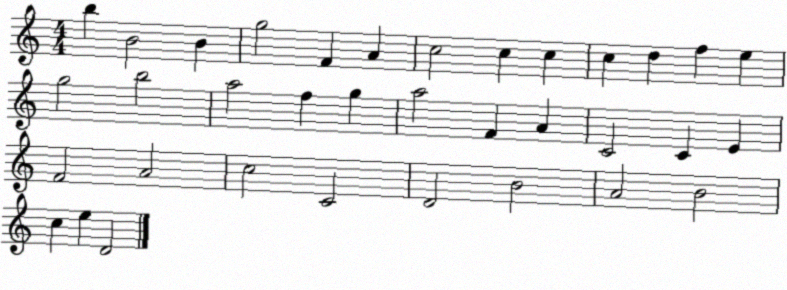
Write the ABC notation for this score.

X:1
T:
M:4/4
L:1/8
K:C
b2 B4 B2 | g4 F2 A2 | c4 c2 c2 | c2 d2 f2 e2 |
g4 b4 | a4 f2 g2 | a4 F2 A2 | C4 C2 E2 |
F4 A4 | c4 C4 | D4 B4 | A4 B4 |
c2 e2 D4 |]